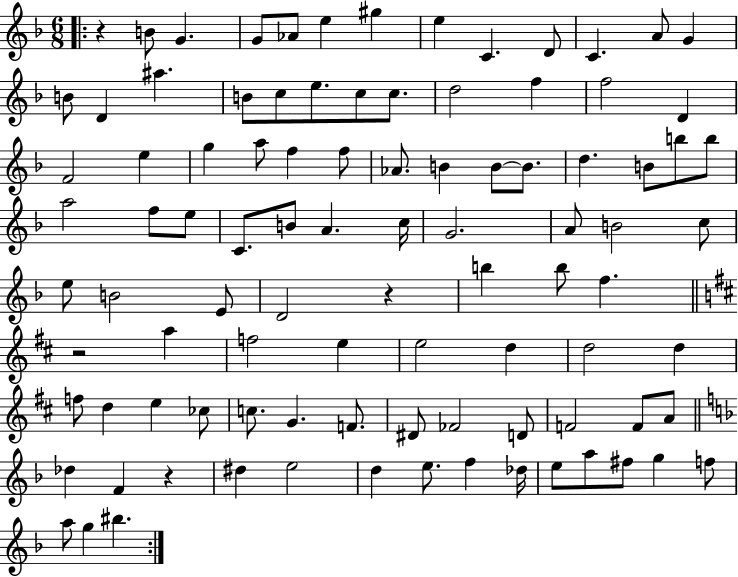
{
  \clef treble
  \numericTimeSignature
  \time 6/8
  \key f \major
  \repeat volta 2 { \bar ".|:" r4 b'8 g'4. | g'8 aes'8 e''4 gis''4 | e''4 c'4. d'8 | c'4. a'8 g'4 | \break b'8 d'4 ais''4. | b'8 c''8 e''8. c''8 c''8. | d''2 f''4 | f''2 d'4 | \break f'2 e''4 | g''4 a''8 f''4 f''8 | aes'8. b'4 b'8~ b'8. | d''4. b'8 b''8 b''8 | \break a''2 f''8 e''8 | c'8. b'8 a'4. c''16 | g'2. | a'8 b'2 c''8 | \break e''8 b'2 e'8 | d'2 r4 | b''4 b''8 f''4. | \bar "||" \break \key b \minor r2 a''4 | f''2 e''4 | e''2 d''4 | d''2 d''4 | \break f''8 d''4 e''4 ces''8 | c''8. g'4. f'8. | dis'8 fes'2 d'8 | f'2 f'8 a'8 | \break \bar "||" \break \key f \major des''4 f'4 r4 | dis''4 e''2 | d''4 e''8. f''4 des''16 | e''8 a''8 fis''8 g''4 f''8 | \break a''8 g''4 bis''4. | }
}